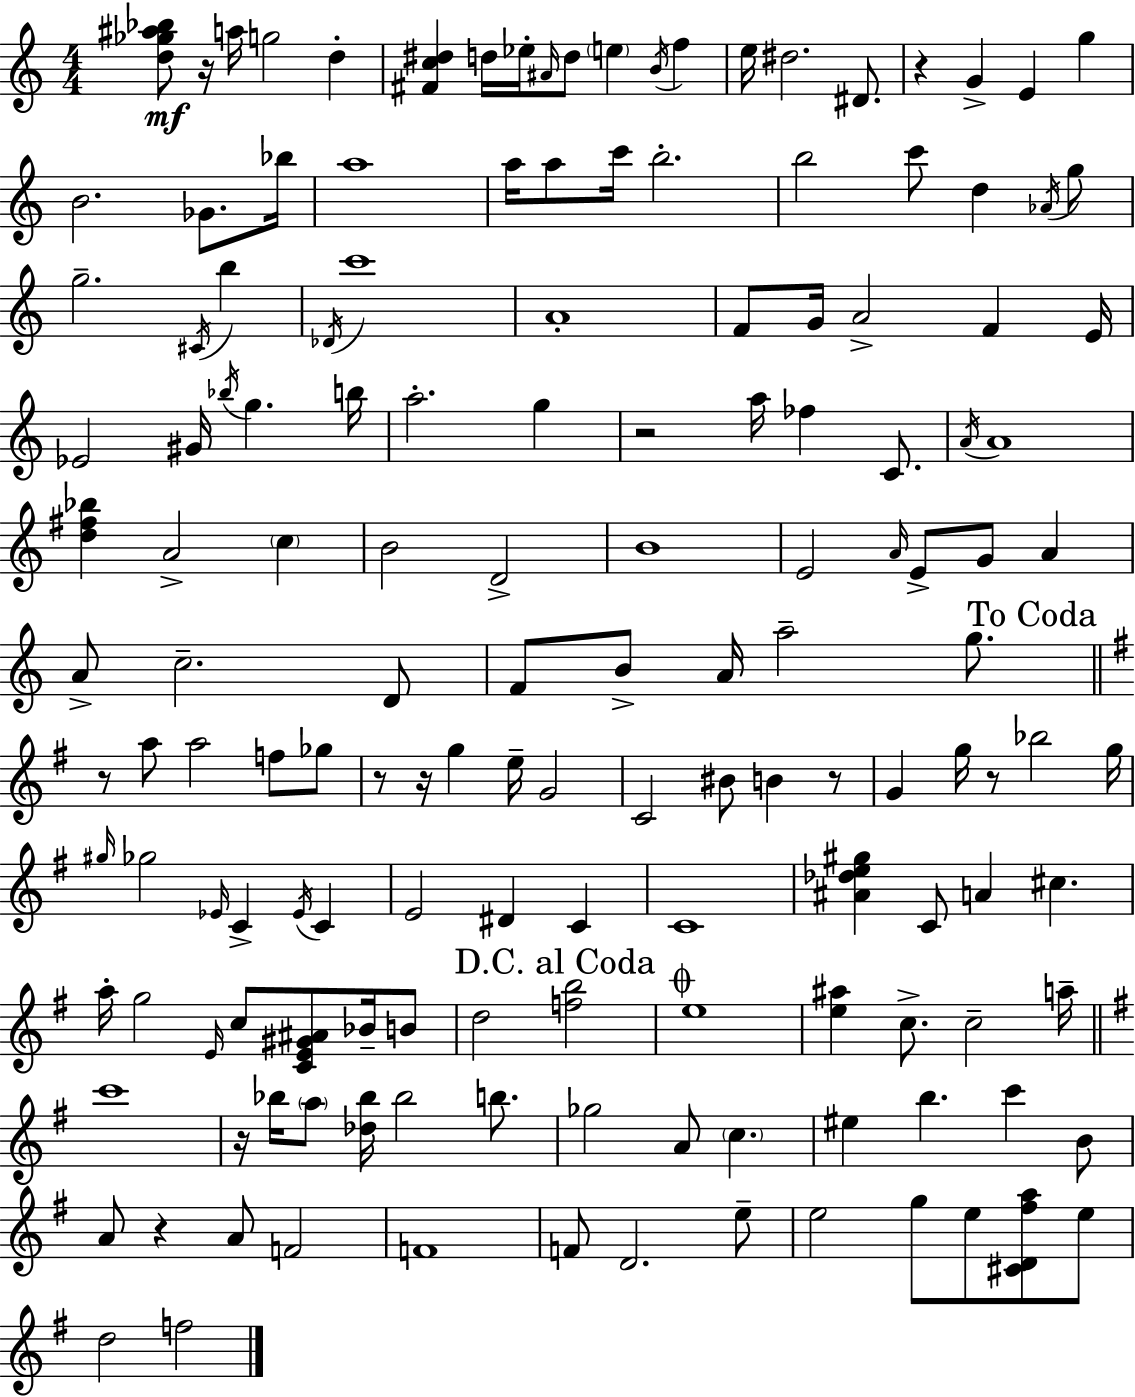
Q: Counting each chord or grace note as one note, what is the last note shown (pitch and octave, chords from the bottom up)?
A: F5